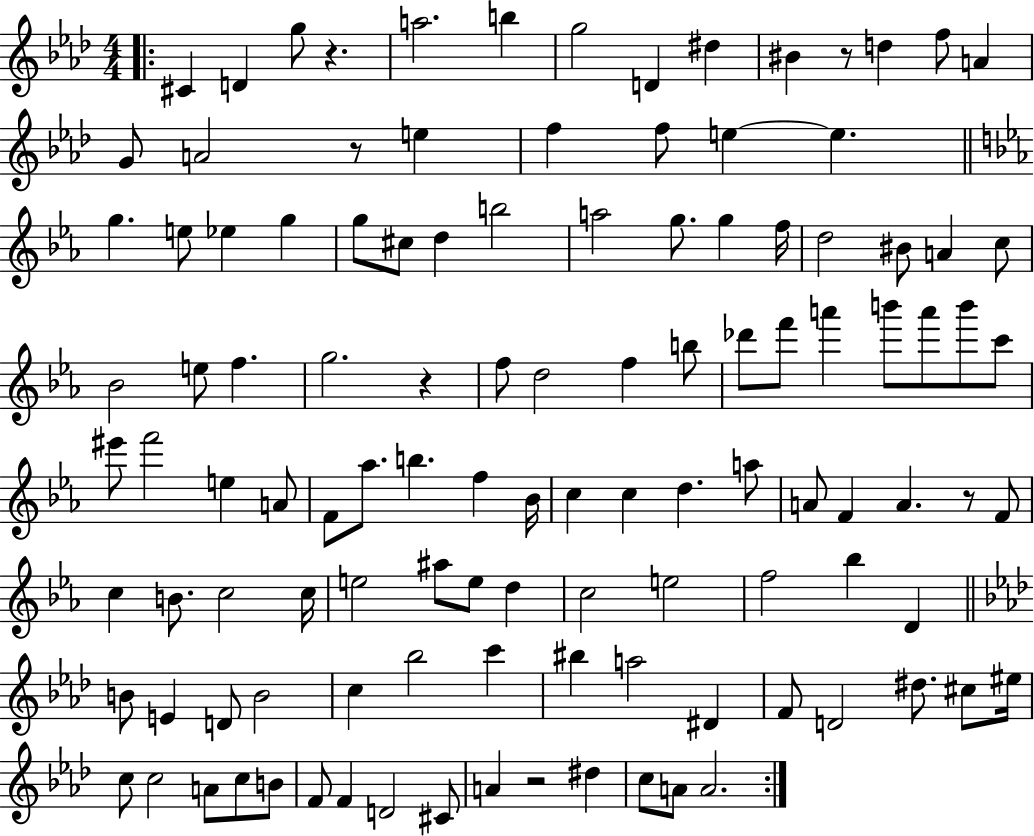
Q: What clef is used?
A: treble